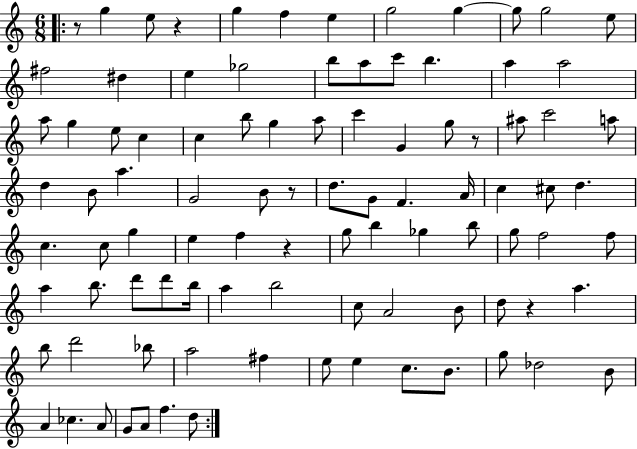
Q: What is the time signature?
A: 6/8